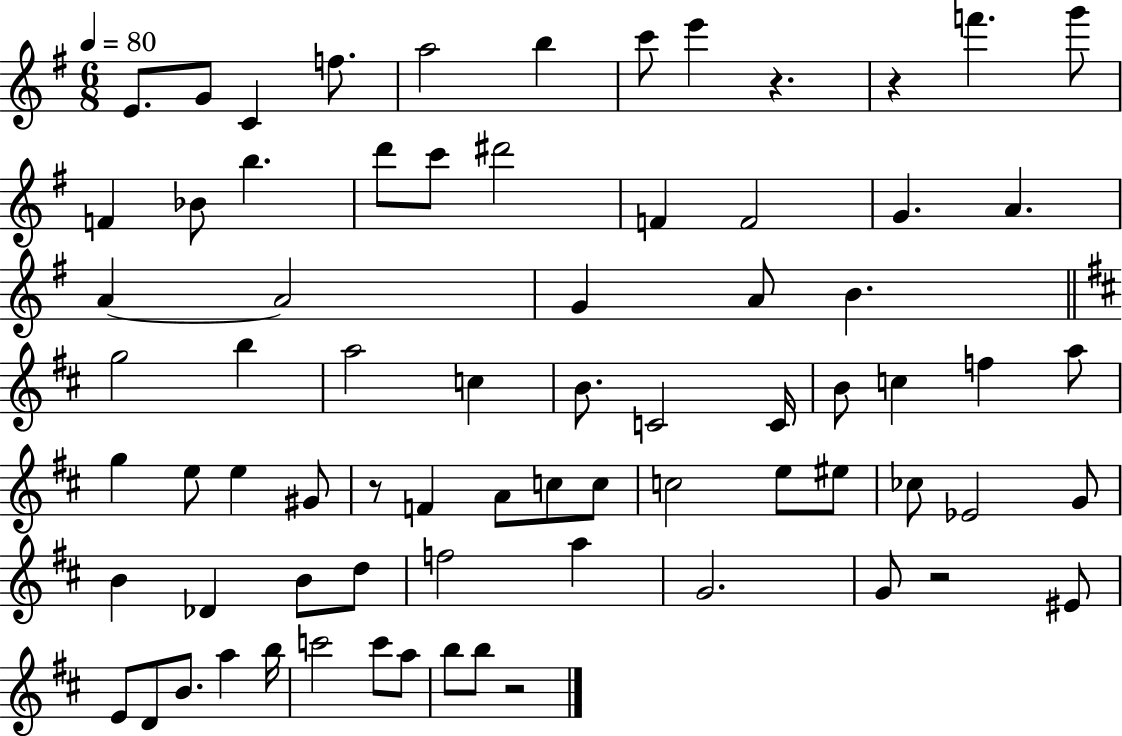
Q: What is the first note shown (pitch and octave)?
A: E4